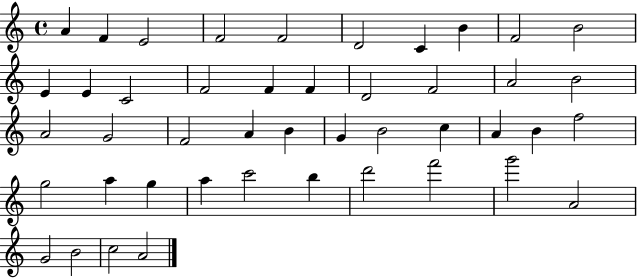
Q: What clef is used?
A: treble